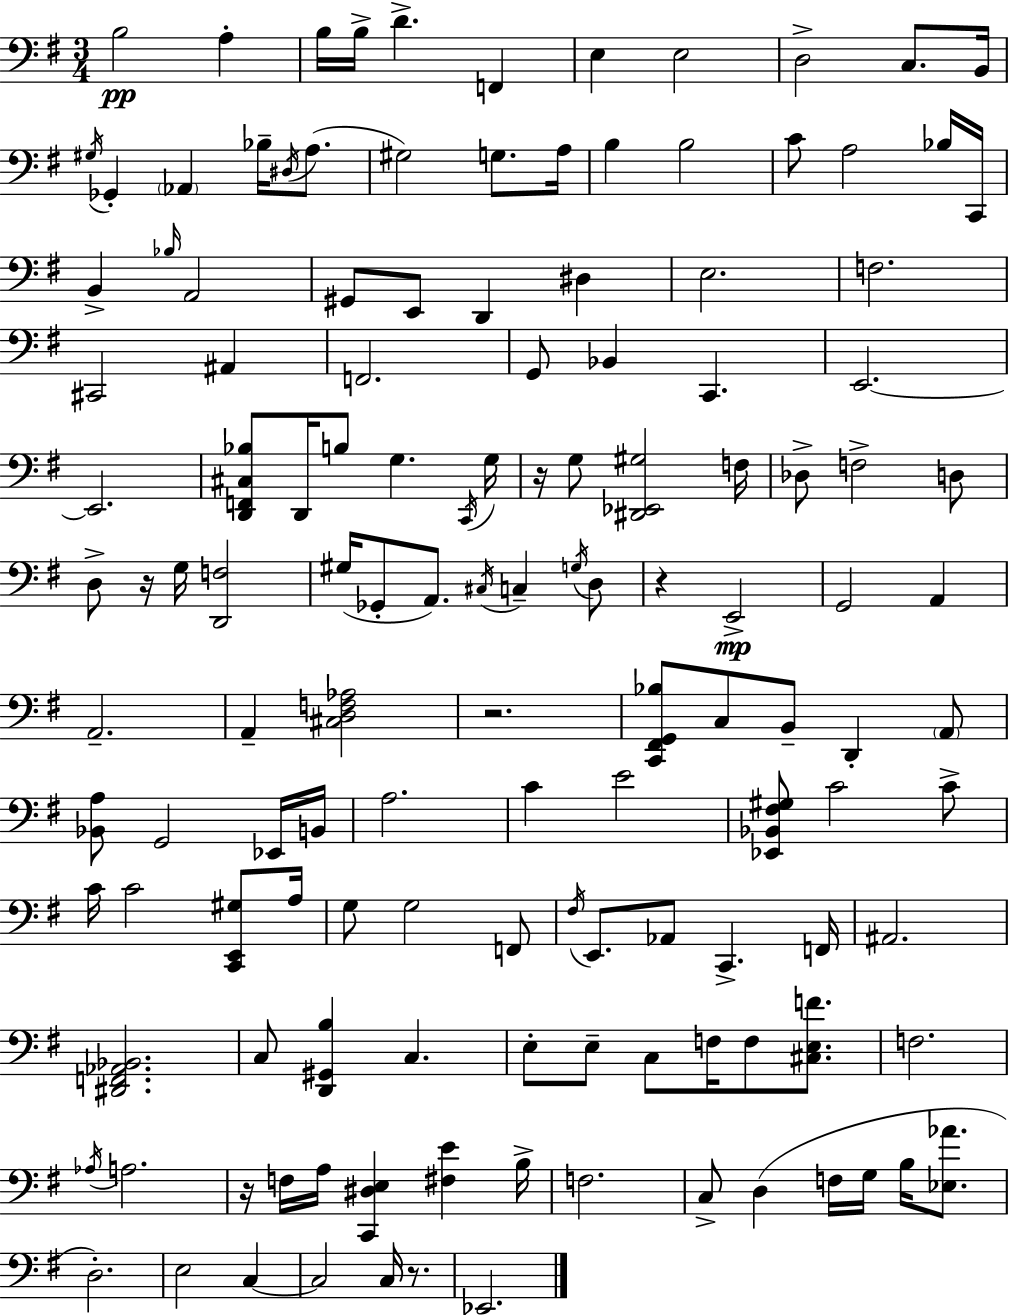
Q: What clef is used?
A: bass